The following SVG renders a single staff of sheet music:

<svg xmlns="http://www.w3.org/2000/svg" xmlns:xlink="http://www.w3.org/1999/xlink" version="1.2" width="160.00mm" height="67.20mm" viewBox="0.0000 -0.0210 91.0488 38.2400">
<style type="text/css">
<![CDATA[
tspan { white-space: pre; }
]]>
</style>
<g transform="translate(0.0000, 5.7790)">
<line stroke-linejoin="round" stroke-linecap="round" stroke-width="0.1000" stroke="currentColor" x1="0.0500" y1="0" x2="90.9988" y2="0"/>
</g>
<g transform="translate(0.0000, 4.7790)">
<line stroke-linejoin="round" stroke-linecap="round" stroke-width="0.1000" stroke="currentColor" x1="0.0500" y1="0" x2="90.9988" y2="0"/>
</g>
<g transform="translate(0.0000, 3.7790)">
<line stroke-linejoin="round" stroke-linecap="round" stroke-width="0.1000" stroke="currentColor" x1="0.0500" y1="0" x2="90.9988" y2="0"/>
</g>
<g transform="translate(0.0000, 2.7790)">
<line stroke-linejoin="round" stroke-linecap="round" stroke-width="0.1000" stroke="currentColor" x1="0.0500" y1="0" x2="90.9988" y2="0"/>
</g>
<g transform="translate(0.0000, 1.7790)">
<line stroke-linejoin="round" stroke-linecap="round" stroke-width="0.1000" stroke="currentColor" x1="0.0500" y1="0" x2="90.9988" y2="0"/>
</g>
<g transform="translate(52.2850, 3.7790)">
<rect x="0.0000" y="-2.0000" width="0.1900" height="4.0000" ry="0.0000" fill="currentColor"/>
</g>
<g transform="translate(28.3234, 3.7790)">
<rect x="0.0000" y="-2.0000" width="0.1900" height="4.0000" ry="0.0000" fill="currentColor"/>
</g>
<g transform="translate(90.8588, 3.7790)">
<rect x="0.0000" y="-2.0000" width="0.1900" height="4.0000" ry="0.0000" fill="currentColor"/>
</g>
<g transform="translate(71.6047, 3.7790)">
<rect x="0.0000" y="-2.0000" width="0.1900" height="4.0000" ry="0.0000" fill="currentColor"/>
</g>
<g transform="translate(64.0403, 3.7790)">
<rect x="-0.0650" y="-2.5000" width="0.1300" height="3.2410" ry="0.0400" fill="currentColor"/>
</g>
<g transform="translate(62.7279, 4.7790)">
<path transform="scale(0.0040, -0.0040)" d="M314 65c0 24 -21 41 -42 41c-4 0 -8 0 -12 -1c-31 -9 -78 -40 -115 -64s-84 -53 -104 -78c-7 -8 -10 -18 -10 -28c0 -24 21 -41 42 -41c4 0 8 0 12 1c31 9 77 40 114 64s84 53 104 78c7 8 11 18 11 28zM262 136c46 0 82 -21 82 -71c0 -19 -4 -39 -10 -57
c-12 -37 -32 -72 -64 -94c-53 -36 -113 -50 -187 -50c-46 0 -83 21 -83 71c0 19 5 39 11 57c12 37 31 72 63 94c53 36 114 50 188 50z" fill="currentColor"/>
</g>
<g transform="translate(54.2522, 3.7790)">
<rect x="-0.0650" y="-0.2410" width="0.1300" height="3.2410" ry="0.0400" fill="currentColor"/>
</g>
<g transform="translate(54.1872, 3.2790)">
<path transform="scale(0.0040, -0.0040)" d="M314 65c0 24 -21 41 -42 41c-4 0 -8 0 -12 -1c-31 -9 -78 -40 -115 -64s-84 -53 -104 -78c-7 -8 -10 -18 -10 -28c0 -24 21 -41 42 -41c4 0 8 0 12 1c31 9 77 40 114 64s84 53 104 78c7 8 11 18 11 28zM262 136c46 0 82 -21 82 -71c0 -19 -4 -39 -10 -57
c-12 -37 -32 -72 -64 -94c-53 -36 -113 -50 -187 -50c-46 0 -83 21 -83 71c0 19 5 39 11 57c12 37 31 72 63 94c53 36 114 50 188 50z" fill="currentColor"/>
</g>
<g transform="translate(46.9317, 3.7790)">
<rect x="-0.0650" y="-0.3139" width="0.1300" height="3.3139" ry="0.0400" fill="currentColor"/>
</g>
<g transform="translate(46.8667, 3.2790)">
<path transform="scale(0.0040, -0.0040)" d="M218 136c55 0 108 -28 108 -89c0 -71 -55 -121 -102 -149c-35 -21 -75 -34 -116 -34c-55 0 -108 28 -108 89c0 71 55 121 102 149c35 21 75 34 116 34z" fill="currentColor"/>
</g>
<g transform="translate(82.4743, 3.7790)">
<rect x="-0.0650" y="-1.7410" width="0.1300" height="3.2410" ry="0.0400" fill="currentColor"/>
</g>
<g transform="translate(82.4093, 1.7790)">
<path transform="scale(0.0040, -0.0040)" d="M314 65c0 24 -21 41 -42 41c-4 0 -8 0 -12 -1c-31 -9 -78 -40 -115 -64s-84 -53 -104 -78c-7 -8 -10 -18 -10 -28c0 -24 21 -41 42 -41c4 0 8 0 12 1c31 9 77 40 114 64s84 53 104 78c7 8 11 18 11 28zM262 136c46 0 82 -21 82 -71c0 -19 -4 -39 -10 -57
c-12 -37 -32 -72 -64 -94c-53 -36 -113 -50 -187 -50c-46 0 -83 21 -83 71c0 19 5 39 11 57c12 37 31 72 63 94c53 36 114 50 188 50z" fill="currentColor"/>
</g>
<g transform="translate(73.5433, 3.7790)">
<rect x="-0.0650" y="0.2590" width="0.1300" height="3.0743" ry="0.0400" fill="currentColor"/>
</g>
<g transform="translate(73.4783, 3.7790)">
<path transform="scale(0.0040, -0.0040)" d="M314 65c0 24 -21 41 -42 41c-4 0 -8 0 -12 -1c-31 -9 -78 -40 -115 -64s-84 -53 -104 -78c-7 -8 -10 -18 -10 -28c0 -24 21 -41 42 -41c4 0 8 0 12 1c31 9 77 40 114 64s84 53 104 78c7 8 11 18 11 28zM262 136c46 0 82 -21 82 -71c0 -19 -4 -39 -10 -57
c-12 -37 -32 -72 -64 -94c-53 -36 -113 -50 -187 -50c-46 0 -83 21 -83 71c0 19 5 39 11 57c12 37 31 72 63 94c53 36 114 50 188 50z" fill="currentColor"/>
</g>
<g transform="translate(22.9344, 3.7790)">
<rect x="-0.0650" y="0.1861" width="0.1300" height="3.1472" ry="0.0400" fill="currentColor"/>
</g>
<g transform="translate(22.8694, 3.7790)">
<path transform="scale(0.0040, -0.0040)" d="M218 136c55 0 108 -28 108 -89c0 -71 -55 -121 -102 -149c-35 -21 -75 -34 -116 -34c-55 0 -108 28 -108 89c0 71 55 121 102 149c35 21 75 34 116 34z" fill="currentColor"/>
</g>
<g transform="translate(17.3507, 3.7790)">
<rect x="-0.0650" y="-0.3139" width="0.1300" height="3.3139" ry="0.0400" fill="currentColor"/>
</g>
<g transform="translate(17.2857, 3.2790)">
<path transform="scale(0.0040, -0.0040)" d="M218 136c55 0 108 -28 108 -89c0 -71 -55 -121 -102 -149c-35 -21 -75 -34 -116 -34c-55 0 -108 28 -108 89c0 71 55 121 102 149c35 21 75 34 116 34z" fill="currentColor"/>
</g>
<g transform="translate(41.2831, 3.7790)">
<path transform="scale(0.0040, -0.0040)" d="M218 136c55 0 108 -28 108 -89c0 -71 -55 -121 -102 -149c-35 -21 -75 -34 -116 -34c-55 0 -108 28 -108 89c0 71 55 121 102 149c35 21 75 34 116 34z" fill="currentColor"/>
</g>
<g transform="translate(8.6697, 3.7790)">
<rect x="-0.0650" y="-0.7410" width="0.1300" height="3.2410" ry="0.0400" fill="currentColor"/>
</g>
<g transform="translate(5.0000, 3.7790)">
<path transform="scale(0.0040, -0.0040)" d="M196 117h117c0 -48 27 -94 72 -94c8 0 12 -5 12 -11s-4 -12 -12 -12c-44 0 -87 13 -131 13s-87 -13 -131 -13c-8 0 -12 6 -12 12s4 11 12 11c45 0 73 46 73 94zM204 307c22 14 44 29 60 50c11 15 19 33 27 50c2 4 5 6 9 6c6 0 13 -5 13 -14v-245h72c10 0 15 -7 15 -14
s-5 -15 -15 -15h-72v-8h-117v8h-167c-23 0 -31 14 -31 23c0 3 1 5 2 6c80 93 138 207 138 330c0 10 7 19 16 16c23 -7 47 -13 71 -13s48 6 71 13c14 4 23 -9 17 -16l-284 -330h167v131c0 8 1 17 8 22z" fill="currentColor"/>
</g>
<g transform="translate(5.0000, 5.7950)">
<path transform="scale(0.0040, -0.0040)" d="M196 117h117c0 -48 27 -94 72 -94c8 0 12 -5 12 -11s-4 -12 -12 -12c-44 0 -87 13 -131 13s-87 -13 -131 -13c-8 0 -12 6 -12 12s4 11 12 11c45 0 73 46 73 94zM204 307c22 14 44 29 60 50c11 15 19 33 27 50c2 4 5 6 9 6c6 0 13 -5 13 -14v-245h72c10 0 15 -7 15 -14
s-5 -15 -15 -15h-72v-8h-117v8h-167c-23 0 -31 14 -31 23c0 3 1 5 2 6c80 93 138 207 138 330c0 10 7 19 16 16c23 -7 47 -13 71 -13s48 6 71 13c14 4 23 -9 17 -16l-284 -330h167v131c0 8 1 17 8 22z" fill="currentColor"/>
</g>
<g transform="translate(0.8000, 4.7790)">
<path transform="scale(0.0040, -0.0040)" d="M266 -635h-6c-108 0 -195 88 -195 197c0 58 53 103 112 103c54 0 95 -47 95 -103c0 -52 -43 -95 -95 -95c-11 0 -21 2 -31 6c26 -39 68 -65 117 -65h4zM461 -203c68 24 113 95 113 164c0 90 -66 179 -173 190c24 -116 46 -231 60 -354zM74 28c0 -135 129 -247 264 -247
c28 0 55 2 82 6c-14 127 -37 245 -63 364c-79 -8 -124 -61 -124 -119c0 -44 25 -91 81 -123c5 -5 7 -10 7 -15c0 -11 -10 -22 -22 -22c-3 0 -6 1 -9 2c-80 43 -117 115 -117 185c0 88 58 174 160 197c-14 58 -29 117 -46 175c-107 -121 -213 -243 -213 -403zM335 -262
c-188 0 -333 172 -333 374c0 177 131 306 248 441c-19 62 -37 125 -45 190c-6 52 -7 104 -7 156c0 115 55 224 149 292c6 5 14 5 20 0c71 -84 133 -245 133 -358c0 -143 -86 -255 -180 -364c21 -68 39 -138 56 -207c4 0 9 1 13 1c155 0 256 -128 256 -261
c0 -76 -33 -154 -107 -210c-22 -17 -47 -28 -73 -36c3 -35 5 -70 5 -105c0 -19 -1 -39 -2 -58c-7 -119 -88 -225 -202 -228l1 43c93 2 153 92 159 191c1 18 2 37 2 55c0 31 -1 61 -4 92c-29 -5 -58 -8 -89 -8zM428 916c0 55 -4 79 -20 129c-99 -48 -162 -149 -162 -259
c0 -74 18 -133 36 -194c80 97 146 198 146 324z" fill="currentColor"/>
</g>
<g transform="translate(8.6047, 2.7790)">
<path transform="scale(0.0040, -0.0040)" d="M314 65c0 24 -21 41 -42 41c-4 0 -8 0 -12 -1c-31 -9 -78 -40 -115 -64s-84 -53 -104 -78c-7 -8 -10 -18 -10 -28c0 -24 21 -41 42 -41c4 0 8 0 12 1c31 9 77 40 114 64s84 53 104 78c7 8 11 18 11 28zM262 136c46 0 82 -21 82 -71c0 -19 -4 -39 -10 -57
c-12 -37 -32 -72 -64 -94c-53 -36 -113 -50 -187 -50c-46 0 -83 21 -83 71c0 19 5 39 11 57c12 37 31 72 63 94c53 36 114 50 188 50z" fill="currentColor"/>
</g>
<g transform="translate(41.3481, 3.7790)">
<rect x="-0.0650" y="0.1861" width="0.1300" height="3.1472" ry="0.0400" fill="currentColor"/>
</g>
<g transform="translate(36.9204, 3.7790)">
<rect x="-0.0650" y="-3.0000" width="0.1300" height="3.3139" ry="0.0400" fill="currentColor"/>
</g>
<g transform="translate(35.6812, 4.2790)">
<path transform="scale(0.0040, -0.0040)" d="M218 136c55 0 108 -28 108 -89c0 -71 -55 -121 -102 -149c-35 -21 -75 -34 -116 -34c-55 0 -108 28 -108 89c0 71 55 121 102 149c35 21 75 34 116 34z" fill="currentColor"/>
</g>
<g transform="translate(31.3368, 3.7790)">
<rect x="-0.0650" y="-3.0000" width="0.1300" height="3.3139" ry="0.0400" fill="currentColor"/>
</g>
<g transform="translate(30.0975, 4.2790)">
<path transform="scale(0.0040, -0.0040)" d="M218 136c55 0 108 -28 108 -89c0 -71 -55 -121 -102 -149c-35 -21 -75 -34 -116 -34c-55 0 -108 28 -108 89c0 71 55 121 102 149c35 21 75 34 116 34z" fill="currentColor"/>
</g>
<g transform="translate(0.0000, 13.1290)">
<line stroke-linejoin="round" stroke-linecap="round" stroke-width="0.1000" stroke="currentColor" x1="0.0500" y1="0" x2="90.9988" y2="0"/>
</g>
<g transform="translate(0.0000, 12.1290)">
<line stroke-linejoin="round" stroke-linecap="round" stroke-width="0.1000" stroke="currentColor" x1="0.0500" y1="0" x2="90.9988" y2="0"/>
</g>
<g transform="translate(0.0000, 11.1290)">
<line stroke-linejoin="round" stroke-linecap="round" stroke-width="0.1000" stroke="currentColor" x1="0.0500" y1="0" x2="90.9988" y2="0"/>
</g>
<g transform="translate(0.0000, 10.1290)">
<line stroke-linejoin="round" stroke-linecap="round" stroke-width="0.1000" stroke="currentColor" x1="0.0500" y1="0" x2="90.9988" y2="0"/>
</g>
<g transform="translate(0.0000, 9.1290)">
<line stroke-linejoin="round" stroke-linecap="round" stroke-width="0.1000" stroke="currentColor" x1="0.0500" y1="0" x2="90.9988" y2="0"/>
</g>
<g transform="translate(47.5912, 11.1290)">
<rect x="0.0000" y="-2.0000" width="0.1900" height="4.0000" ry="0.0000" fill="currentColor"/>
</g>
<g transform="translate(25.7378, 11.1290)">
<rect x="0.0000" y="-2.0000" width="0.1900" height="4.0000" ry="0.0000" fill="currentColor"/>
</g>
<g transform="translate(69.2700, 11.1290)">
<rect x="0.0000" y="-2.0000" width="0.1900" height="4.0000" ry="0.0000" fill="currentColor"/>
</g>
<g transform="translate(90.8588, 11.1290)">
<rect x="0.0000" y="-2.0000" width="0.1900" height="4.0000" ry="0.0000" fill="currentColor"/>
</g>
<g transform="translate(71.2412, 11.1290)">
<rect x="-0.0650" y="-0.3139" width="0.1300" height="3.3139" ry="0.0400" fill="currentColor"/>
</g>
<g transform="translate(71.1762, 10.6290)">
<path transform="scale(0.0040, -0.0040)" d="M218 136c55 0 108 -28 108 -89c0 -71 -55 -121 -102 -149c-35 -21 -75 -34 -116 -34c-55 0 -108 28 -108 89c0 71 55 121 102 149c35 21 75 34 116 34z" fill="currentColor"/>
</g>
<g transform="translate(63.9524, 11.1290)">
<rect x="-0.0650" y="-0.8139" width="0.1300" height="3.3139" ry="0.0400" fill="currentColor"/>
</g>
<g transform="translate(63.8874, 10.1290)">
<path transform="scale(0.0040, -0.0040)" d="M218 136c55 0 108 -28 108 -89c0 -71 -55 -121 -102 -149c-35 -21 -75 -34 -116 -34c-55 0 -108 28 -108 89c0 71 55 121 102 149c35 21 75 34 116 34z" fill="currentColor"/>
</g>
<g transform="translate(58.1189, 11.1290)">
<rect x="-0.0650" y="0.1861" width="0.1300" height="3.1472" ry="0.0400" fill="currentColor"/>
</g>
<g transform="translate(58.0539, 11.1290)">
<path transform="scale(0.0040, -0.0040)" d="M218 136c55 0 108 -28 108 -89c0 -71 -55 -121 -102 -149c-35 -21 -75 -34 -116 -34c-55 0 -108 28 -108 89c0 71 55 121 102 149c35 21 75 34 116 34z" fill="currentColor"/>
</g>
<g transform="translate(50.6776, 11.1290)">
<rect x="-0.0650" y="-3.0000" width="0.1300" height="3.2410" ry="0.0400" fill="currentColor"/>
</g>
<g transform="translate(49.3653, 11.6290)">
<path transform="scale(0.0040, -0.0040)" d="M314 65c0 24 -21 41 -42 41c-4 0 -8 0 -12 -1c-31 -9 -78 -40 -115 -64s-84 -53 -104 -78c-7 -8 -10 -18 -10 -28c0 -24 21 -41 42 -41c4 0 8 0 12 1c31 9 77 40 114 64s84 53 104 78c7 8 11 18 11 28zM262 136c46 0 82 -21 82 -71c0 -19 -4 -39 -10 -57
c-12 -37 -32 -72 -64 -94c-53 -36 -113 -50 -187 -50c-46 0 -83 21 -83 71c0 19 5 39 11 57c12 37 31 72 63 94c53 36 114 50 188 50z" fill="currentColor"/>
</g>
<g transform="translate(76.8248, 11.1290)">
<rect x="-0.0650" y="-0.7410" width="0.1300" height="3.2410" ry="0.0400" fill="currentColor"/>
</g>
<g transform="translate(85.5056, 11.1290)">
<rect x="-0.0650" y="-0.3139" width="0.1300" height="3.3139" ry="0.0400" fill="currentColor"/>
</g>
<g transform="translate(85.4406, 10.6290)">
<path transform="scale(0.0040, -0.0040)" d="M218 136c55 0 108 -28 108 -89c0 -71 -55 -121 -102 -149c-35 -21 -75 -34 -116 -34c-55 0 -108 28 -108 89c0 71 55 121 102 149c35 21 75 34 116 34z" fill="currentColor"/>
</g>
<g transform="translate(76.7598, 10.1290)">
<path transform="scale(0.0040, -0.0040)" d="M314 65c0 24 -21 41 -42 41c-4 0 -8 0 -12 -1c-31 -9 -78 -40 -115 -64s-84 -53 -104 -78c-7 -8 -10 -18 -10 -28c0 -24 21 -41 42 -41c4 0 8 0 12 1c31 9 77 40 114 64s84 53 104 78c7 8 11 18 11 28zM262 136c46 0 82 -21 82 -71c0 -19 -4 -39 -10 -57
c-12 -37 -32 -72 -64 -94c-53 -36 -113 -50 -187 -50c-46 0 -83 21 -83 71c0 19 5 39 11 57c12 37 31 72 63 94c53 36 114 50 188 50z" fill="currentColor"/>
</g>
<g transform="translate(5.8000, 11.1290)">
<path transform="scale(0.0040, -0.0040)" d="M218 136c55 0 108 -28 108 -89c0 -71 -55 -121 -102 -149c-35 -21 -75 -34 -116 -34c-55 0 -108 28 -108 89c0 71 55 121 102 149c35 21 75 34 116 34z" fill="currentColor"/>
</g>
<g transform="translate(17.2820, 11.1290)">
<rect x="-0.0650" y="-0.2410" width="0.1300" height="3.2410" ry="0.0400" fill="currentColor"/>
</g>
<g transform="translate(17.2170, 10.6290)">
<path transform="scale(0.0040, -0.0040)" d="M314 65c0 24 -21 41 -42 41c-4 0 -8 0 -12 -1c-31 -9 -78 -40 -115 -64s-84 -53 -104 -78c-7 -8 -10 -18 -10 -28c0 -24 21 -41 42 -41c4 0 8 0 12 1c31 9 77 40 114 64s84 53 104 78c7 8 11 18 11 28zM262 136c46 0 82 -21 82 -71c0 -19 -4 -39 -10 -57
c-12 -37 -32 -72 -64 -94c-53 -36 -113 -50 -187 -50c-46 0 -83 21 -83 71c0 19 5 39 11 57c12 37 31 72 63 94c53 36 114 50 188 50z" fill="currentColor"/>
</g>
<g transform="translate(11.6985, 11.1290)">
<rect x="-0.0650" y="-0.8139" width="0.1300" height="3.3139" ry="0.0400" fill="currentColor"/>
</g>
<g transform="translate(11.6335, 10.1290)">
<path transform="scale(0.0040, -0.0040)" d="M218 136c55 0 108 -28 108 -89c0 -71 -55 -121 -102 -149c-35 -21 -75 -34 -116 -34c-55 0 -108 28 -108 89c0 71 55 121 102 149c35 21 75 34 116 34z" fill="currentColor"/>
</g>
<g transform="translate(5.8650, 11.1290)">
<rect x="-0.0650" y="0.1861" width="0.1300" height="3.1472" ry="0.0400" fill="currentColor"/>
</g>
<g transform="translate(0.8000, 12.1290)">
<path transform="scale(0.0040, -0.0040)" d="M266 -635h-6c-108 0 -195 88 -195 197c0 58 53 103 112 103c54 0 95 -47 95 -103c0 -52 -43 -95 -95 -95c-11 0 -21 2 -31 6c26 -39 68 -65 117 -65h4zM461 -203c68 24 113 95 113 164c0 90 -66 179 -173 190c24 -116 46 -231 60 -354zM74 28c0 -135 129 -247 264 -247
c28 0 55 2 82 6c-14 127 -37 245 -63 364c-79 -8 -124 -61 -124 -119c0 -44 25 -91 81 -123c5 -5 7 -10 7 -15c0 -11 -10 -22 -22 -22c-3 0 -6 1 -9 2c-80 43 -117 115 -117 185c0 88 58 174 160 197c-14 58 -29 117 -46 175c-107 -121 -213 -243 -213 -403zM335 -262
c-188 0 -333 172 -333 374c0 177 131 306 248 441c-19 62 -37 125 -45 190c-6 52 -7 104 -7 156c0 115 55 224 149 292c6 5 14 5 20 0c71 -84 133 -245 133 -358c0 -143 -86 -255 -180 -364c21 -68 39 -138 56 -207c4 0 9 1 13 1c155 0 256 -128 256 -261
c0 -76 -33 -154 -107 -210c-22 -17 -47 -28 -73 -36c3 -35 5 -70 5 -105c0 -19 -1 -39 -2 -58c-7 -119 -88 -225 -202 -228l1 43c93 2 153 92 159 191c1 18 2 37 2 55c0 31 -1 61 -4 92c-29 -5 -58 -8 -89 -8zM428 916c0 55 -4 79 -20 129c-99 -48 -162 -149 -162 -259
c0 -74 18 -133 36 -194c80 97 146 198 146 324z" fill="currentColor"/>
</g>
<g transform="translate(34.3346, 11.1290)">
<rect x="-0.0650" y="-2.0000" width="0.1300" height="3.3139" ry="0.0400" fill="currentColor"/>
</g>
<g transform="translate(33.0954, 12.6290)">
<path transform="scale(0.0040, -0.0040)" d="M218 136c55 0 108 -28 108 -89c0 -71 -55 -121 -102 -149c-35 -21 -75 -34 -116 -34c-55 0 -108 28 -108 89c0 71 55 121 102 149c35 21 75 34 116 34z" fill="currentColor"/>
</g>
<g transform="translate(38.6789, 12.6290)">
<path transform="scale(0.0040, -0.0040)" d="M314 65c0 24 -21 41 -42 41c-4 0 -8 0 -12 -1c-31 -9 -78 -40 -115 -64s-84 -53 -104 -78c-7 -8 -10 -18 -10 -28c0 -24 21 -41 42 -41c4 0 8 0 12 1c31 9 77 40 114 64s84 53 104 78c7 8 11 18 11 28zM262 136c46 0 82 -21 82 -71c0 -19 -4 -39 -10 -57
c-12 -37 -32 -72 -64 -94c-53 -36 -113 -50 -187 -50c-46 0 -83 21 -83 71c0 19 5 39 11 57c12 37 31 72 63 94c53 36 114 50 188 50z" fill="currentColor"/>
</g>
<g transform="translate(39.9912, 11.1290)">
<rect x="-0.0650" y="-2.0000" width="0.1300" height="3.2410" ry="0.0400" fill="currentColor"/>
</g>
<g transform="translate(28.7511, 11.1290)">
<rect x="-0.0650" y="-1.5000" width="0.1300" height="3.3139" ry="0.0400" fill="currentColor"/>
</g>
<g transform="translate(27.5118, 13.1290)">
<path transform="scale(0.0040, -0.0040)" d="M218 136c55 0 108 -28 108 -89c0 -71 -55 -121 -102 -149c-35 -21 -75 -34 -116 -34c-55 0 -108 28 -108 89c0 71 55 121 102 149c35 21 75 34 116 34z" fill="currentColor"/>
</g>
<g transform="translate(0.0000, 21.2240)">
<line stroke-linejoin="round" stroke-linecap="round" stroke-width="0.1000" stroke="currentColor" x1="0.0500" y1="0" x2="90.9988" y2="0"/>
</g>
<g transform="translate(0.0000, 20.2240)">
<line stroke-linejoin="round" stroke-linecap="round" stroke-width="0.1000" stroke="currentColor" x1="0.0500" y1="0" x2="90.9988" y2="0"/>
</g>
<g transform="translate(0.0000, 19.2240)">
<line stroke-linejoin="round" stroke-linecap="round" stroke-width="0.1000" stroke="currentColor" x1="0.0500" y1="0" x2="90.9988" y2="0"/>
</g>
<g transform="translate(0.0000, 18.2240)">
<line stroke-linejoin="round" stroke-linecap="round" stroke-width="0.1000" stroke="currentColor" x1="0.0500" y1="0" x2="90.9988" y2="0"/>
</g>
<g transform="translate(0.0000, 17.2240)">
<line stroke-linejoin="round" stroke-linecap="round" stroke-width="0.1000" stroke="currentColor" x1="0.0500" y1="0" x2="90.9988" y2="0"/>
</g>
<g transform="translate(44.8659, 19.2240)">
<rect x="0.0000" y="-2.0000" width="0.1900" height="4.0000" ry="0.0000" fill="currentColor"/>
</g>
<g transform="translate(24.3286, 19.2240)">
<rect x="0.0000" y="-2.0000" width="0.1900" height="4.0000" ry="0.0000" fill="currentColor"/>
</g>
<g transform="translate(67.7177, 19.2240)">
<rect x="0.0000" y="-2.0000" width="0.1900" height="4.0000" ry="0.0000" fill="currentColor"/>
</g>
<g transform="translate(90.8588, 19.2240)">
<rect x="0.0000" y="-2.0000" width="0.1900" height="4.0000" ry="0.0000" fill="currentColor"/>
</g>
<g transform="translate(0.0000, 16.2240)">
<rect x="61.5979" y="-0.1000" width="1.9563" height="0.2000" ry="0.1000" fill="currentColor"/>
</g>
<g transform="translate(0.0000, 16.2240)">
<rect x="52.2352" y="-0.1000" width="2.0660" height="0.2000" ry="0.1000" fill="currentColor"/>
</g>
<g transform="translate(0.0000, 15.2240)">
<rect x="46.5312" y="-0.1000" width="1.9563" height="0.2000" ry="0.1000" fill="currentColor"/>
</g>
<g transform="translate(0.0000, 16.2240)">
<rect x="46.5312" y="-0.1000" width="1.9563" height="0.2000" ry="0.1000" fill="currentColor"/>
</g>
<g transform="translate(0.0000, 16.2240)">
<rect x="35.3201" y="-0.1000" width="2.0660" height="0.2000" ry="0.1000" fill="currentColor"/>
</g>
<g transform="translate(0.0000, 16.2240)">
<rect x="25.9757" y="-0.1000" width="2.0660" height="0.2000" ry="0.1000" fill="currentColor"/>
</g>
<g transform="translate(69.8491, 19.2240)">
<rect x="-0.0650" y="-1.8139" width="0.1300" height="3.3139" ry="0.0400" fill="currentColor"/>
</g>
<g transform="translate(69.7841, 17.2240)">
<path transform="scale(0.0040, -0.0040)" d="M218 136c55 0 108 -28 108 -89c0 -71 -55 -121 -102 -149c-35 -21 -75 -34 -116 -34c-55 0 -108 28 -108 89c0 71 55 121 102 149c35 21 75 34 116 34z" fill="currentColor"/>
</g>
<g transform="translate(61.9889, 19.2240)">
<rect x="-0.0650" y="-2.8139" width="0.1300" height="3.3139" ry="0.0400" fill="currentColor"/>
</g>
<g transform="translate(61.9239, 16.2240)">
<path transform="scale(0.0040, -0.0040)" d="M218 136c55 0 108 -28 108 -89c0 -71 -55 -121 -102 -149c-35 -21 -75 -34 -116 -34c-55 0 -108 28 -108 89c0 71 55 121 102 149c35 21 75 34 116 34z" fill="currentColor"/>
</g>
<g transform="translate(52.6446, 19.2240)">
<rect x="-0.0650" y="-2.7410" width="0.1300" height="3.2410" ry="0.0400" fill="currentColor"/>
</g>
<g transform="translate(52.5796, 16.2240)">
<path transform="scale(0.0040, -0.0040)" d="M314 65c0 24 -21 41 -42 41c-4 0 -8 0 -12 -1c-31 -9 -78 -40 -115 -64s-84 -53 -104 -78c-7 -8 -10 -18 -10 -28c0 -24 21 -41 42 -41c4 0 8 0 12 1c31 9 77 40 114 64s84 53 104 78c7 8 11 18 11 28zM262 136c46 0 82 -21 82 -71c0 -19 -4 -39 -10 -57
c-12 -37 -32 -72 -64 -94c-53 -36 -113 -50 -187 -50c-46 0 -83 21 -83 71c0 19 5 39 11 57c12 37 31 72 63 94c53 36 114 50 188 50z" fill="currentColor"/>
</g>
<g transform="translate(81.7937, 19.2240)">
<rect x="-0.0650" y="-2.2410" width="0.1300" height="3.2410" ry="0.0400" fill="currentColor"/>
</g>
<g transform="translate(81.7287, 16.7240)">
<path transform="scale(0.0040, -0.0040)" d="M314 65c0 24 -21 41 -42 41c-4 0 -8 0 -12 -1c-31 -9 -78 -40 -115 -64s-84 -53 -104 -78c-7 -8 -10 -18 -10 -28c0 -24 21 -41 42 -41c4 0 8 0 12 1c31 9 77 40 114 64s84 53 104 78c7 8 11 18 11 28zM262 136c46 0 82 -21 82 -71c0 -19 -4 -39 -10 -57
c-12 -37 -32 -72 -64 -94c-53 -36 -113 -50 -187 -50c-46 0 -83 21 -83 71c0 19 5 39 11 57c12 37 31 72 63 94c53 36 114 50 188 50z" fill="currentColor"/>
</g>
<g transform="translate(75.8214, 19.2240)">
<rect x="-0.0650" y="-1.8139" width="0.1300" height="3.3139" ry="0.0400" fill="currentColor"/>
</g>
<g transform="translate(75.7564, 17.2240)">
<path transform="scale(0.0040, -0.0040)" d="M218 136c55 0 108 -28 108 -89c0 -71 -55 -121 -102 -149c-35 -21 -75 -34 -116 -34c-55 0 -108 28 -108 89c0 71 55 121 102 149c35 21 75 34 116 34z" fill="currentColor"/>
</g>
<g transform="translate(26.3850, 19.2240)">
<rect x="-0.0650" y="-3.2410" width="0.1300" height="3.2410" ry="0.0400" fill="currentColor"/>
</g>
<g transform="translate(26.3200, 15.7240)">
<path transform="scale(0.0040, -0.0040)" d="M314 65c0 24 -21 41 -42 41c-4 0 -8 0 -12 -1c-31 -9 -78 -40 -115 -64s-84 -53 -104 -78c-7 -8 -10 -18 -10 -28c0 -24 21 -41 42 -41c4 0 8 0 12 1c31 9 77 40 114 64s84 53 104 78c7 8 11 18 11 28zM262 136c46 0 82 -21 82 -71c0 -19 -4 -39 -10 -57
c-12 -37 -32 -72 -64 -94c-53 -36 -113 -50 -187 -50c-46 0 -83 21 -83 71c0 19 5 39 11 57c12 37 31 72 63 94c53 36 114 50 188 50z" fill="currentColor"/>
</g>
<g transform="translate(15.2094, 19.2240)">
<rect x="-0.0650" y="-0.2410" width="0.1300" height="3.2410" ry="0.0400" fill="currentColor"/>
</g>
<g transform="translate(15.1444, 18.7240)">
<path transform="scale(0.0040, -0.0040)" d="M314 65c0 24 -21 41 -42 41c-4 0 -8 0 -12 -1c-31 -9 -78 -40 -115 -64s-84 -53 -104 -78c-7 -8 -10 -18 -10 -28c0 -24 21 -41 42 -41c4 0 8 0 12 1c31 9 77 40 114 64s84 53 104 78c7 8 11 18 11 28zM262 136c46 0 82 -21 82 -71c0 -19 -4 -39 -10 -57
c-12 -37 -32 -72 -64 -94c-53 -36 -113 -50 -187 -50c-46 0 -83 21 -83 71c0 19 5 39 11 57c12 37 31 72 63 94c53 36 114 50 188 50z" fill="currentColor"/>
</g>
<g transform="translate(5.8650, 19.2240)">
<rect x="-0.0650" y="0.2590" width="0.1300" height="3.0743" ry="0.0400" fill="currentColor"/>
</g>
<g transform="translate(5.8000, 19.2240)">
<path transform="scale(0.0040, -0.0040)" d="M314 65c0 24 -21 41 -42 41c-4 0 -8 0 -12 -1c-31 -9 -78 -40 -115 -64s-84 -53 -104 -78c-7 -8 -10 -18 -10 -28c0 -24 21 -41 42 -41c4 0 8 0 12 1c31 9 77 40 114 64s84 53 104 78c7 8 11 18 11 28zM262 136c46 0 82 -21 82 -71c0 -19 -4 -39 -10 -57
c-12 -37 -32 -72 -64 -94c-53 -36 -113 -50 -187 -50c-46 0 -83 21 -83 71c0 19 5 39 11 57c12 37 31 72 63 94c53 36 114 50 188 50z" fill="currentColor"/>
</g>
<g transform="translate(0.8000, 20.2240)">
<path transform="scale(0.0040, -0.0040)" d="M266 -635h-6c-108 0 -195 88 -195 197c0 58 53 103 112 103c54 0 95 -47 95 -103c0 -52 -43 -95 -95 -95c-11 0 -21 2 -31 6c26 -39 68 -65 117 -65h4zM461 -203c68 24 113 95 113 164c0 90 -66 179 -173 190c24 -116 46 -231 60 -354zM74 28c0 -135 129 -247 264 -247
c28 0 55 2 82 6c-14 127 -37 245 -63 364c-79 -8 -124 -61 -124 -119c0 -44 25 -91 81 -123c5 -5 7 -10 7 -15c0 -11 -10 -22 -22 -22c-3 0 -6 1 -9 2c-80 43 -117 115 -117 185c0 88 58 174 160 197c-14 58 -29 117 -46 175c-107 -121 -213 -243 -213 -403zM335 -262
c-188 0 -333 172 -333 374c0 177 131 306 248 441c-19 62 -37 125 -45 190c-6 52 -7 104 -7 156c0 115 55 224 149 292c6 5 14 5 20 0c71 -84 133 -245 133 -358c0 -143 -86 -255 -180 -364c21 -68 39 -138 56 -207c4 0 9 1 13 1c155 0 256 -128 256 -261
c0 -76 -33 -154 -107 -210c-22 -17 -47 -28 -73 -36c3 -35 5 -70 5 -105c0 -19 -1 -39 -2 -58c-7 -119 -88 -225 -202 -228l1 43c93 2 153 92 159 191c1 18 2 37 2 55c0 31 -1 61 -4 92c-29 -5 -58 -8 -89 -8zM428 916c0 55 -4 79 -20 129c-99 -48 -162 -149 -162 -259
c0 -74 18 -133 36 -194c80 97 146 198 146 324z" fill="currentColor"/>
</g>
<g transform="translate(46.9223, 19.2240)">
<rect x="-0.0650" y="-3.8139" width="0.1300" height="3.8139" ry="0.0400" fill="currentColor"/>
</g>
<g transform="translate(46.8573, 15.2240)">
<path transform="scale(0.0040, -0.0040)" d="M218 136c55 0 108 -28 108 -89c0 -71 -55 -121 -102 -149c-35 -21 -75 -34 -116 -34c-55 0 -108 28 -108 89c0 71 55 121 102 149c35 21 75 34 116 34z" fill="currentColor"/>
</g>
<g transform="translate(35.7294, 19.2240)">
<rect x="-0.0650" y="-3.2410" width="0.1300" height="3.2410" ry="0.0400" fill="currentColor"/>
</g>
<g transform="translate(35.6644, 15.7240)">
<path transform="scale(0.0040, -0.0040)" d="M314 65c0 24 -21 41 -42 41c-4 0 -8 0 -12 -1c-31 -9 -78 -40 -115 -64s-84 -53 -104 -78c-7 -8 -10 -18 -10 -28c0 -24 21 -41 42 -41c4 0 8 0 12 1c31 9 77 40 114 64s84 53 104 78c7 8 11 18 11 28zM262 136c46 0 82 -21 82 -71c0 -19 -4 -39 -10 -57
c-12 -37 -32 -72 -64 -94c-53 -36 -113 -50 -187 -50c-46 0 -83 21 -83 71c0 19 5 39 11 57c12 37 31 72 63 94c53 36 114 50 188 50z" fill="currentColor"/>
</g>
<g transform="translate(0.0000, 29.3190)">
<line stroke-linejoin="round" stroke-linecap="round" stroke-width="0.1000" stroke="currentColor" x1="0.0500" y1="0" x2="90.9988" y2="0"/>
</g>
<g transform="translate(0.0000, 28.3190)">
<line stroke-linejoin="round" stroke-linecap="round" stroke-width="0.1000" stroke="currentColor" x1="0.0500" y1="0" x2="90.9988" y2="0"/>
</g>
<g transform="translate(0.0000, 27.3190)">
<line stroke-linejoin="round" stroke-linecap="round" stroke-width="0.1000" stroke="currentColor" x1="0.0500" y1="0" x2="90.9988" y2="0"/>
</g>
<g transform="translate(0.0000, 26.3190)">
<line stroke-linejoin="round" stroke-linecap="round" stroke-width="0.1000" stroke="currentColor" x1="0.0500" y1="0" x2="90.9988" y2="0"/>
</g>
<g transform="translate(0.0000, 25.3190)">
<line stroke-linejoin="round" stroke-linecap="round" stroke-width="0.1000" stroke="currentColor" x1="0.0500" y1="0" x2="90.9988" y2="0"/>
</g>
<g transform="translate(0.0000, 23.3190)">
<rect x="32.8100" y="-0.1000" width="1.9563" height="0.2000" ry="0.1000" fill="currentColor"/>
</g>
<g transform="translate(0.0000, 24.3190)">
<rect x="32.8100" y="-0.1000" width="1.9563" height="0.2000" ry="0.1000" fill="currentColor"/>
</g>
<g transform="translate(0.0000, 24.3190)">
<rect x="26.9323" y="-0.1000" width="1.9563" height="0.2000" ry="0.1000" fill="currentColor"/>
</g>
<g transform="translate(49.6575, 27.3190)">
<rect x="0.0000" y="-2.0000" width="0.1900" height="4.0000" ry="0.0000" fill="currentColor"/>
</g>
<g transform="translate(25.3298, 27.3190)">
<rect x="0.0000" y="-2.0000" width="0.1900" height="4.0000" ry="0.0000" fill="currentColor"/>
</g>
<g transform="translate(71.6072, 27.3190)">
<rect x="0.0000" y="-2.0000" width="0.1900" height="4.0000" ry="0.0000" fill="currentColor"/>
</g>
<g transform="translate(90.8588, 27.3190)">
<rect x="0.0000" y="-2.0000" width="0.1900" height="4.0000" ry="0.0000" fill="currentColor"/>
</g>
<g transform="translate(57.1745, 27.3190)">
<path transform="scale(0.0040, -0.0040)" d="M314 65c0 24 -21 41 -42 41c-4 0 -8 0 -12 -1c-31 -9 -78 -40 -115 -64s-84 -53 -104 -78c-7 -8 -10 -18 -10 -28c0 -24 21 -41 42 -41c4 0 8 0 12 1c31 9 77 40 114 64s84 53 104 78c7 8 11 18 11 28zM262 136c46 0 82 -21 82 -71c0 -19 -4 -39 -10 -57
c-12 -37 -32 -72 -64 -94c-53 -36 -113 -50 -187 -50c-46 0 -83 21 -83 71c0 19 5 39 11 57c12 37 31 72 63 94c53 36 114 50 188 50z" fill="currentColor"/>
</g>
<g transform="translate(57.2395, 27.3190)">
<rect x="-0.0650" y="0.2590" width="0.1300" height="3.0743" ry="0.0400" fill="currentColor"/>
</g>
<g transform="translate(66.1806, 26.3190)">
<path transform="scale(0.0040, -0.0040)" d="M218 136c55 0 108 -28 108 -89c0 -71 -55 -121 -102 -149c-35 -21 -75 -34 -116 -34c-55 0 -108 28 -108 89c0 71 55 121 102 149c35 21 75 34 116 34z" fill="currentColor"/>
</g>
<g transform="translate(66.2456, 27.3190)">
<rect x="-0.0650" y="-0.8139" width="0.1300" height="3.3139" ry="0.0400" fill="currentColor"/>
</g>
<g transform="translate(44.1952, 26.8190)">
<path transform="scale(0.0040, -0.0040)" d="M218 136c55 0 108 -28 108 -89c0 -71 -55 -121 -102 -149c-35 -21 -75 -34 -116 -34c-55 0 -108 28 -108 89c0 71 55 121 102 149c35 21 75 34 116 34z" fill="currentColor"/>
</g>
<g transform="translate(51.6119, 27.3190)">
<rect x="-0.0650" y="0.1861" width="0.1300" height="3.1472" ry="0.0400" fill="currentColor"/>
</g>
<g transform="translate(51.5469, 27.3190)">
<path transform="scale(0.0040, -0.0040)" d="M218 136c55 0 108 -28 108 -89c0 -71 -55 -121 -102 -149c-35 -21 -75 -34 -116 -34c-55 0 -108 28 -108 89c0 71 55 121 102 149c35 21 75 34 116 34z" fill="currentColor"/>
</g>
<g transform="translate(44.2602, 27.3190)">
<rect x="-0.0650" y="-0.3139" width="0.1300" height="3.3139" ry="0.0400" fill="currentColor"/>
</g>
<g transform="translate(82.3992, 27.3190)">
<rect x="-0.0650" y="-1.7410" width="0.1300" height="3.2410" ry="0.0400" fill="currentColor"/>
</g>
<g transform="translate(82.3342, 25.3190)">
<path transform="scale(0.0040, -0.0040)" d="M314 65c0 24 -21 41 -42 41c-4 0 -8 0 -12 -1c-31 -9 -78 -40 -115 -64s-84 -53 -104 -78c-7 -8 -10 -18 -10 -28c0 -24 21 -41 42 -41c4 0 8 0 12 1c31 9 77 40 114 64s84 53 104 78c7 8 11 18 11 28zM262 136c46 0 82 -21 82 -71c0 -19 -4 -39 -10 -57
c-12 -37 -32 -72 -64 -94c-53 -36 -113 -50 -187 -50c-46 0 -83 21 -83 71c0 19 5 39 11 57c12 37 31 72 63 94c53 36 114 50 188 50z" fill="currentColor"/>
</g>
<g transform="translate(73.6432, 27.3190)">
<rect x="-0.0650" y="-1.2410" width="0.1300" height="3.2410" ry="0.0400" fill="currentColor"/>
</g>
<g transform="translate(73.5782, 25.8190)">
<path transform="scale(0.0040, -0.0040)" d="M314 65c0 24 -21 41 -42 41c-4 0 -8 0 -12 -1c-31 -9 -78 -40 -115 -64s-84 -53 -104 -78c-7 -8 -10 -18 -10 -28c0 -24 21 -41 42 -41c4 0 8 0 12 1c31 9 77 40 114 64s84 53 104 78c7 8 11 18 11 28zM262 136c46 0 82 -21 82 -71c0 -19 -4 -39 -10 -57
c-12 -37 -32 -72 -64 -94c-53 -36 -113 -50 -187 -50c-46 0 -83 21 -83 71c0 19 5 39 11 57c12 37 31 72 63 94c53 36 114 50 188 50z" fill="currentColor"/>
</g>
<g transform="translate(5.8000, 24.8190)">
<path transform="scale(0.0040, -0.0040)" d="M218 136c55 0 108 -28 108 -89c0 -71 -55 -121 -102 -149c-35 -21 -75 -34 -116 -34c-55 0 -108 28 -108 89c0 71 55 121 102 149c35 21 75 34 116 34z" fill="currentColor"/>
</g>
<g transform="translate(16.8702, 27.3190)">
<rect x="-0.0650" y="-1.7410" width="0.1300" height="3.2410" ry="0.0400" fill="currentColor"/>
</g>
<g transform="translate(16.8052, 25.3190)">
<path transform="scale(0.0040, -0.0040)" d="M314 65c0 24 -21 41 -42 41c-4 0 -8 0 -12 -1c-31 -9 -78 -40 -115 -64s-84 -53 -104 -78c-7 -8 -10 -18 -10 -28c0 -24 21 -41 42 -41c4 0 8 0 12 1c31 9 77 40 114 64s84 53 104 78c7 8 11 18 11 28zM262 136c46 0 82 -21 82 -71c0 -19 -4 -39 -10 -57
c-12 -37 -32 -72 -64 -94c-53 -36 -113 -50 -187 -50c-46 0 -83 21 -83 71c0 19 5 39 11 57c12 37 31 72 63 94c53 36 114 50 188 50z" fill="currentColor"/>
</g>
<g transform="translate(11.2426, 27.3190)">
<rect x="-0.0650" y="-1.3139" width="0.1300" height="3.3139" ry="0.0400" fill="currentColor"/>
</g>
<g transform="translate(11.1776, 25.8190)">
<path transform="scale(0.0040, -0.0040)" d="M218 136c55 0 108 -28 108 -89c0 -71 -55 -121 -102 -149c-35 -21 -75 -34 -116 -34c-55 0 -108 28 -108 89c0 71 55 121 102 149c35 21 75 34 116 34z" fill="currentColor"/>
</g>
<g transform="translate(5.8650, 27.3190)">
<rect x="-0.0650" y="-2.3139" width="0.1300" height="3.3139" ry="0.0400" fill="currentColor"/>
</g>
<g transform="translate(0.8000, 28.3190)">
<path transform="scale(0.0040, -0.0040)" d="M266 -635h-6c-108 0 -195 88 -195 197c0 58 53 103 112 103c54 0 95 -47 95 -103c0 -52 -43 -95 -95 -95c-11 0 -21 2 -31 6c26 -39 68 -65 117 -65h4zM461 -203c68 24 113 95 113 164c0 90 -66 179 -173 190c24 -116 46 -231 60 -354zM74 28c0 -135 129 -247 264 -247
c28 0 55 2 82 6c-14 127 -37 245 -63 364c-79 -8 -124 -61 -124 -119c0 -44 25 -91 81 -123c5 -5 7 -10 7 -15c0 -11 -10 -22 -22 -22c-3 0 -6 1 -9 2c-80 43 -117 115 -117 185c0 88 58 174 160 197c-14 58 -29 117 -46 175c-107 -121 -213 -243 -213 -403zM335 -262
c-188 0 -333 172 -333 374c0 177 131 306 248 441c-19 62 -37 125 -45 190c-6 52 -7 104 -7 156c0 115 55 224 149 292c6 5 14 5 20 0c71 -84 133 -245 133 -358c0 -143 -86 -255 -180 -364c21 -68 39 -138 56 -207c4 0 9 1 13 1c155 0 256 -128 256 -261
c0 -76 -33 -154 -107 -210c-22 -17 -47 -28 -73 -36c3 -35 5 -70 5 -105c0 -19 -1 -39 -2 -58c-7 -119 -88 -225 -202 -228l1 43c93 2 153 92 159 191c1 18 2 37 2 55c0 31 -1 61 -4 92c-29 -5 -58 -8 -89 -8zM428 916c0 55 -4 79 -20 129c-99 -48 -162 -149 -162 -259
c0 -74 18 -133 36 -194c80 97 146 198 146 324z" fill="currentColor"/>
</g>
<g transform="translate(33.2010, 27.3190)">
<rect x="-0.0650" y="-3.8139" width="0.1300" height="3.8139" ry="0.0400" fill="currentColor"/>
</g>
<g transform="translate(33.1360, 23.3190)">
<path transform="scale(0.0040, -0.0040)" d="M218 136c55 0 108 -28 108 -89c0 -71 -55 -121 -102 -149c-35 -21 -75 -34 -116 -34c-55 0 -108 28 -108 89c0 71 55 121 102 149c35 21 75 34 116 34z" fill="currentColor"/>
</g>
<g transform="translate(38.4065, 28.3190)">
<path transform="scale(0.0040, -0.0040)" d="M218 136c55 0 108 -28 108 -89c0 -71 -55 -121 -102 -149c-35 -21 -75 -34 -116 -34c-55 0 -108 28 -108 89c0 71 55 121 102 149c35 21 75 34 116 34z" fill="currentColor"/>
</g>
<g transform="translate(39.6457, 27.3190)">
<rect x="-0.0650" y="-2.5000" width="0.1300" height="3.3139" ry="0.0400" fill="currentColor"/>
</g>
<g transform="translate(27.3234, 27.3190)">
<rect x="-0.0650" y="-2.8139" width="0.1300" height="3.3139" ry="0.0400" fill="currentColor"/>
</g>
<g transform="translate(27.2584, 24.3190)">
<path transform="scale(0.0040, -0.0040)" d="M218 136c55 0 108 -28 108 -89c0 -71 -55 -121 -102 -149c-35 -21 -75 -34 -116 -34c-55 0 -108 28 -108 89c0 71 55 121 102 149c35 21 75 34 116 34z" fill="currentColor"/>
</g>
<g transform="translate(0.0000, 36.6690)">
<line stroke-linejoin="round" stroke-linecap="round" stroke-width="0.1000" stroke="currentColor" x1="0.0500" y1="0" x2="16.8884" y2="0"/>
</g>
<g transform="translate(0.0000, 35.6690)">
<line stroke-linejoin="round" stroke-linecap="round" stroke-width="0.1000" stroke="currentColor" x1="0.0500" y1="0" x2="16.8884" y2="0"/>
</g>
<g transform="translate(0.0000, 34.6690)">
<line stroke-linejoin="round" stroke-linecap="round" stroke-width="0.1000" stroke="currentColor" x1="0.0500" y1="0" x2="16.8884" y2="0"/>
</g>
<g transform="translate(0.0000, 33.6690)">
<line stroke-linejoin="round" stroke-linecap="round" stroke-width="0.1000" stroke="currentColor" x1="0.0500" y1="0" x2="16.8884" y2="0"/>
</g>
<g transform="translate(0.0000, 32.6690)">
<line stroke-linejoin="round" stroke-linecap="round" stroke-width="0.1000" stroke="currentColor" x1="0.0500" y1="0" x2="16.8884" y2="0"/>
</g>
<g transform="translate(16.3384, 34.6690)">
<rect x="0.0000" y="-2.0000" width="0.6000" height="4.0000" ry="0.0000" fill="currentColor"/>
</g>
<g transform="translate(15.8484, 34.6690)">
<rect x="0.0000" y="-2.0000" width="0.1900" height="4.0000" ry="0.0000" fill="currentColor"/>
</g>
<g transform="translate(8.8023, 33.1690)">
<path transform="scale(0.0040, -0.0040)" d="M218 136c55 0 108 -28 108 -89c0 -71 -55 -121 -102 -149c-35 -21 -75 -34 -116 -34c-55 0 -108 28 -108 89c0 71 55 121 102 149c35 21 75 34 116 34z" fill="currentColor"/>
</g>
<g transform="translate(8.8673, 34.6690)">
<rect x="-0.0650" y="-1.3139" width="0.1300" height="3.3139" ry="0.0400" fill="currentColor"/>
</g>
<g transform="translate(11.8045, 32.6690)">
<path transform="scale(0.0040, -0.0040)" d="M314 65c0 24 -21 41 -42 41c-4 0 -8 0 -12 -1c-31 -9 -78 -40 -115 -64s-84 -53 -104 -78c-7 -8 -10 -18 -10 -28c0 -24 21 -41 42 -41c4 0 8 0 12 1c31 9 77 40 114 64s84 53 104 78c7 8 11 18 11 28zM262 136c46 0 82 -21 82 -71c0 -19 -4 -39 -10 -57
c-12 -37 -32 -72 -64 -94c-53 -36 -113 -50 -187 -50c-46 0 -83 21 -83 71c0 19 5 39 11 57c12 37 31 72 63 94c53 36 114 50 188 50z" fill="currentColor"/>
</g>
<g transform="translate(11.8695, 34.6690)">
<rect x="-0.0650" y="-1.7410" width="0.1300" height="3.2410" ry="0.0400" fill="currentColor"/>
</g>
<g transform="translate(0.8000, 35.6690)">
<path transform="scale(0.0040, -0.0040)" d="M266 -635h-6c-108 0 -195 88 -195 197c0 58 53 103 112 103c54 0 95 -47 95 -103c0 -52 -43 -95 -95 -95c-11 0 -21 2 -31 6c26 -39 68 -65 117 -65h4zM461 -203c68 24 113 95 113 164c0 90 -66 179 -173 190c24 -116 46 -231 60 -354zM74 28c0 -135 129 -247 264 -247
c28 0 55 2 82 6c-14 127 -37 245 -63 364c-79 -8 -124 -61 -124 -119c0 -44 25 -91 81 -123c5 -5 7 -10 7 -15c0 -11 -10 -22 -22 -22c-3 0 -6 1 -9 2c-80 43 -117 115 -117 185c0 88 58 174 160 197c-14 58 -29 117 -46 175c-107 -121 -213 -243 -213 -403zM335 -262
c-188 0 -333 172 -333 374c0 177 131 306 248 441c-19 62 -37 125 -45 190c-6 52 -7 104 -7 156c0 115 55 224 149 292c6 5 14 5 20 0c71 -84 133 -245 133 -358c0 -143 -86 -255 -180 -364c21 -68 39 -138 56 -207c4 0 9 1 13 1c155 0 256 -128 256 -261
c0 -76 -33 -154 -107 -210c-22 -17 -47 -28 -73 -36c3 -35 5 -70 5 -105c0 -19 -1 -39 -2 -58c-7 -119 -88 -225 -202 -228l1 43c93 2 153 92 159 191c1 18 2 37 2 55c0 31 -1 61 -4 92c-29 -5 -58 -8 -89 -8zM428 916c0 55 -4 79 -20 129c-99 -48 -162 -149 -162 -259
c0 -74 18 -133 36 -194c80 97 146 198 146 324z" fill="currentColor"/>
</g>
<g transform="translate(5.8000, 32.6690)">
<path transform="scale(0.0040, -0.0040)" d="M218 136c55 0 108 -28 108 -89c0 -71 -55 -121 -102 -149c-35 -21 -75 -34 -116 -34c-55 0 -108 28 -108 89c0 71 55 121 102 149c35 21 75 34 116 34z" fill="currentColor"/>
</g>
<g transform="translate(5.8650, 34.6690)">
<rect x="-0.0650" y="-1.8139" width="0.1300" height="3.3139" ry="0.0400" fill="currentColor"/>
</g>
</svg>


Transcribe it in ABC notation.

X:1
T:
M:4/4
L:1/8
K:C
d4 c2 B2 | A2 A2 B2 c2 | c4 G4 | B4 f4 |
B2 d2 c4 | E2 F2 F4 | A4 B2 d2 | c2 d4 c2 |
B4 c4 | b4 b4 | c'2 a4 a2 | f2 f2 g4 |
g2 e2 f4 | a2 c'2 G2 c2 | B2 B4 d2 | e4 f4 |
f2 e2 f4 |]